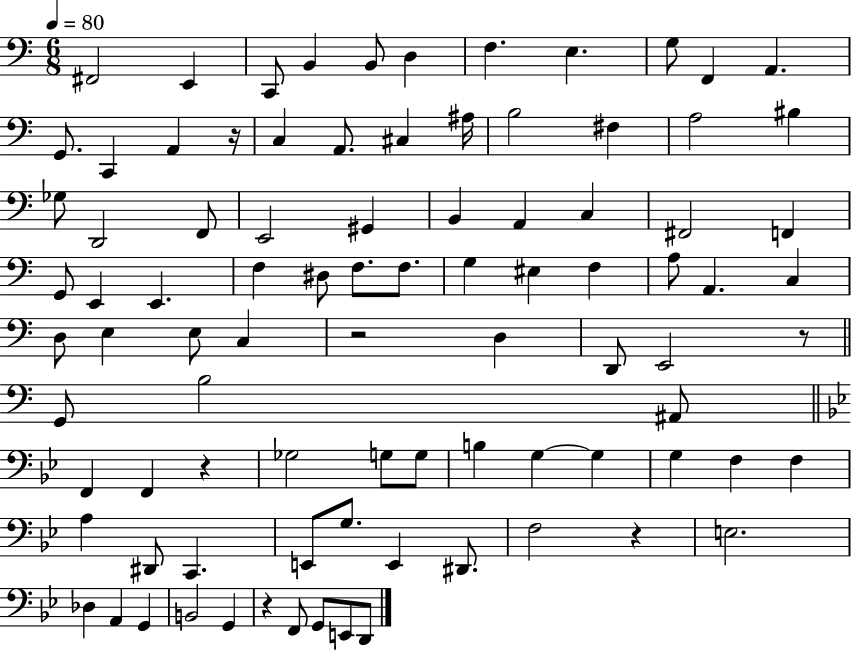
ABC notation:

X:1
T:
M:6/8
L:1/8
Q:1/4=80
K:C clef=bass
^F,,4 E,,2 | C,, B,,2 B,, D,2 | F,3 E,3 | G, F,,2 A,,3 |
G,,3/2 C,,2 A,,2 z/2 | C,2 A,,3/2 ^C,2 ^A,/2 | B,4 ^F,2 | A,4 ^B,2 |
_G, D,,4 F,, | E,,4 ^G,,2 | B,,2 A,,2 C,2 | ^F,,4 =F,,2 |
G,, E,,2 E,,3 | F,2 ^D, F,3/2 F,3/2 | G,2 ^E,2 F,2 | A, A,,3 C,2 |
D, E,2 E, C,2 | z4 D,2 | D,, E,,4 z ||
K:C clef=bass
G,, B,4 ^A,, ||
K:Bb clef=bass
F,,2 F,,2 z2 | _G,4 =G, =G, | =B,2 G,2- G,2 | G,2 F,2 F,2 |
A,2 ^D,, C,,3 | =E,, G,3/2 =E,,2 ^D,,3/2 | F,4 z2 | =E,6 |
_D,2 A,,2 G,,2 | =B,,4 G,,2 | z2 F,, G,, =E,, D,, |]